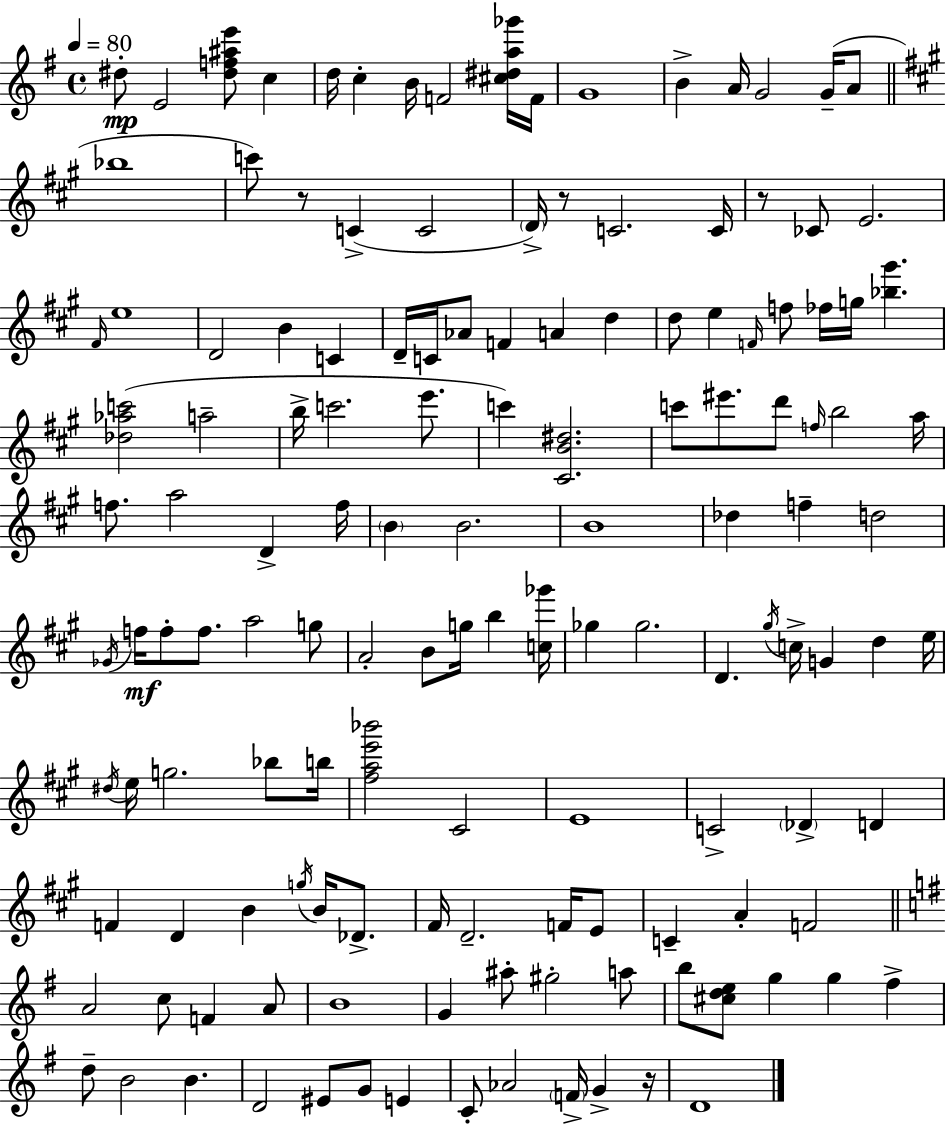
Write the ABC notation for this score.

X:1
T:
M:C
L:1/8
Q:1/4=80
K:G
!mp!.^d E4 [^d=f^ae'] c2 | d/2 .c2 B/2 =F4 [^c^da_g']/2 =F/2 | G8 | !accent!B2 A/2 G4 (!tenuto!G/2 A ||
K:A
_b8 | =c') z (!accent!=C2 =C4 | !accent!D/2) z =C6 =C/2 | z _C E6 |
{F/2} e8 | D4 B2 =C2 | !tenuto!D/2 =C/2 _A =F2 =A2 d2 | d e2 {=F/2} =f _f/2 =g/2 [_b^g']3 |
([_d_a=c']4 !tenuto!=a4 | !accent!b/2 =c'6 e'3/2 | =c'2) [^CB^d]6 | =c' ^e'3/2 d' {=f/2} b4 a/2 |
=f3/2 a4 !accent!D2 =f/2 | B2 B6 | B8 | _d2 !tenuto!=f2 =d4 |
{/_G/2} !mf!=f/2 .=f =f3/2 a4 =g | .A4 B =g/2 b2 [=c_g']/2 | _g2 _g6 | D3 {/g/2} !accent!=c/2 =G2 d2 e/2 |
{/^d/2} e/2 =g6 _b =b/2 | [fae'_b']4 C4 | E8 | !accent!=C4 !accent!_D2 =D2 |
=F2 D2 B2 {/=g/2} B/2 !accent!_D3/2 | F/2 !tenuto!D6 =F/2 E | !tenuto!=C2 .A2 =F4 ||
K:Em
A4 c =F2 A | B8 | G2 .^a .^g4 =a | b [^cde] g2 g2 !accent!f2 |
!tenuto!d B4 B3 | D4 ^E G =E2 | .C _A4 !accent!=F/2 !accent!G2 z/2 | D8 |]